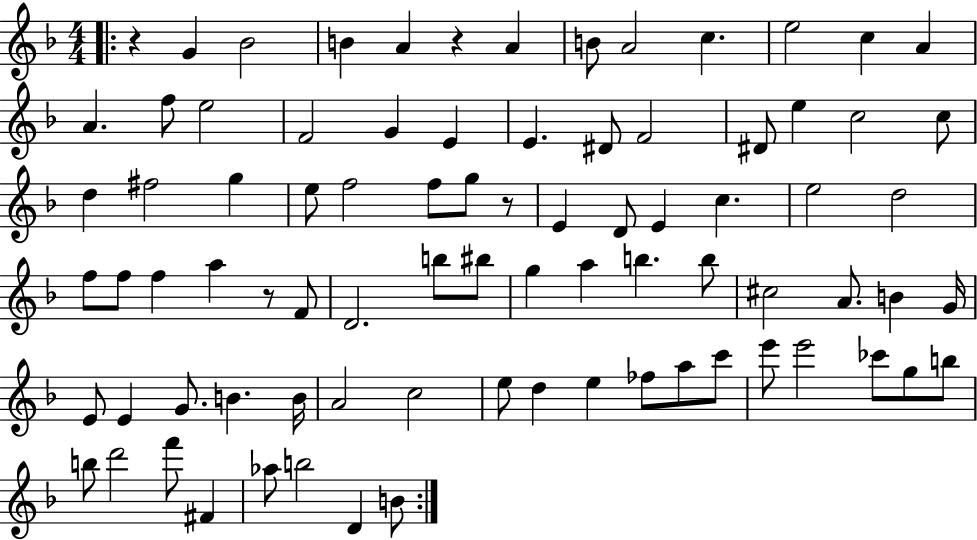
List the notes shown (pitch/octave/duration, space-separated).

R/q G4/q Bb4/h B4/q A4/q R/q A4/q B4/e A4/h C5/q. E5/h C5/q A4/q A4/q. F5/e E5/h F4/h G4/q E4/q E4/q. D#4/e F4/h D#4/e E5/q C5/h C5/e D5/q F#5/h G5/q E5/e F5/h F5/e G5/e R/e E4/q D4/e E4/q C5/q. E5/h D5/h F5/e F5/e F5/q A5/q R/e F4/e D4/h. B5/e B#5/e G5/q A5/q B5/q. B5/e C#5/h A4/e. B4/q G4/s E4/e E4/q G4/e. B4/q. B4/s A4/h C5/h E5/e D5/q E5/q Fb5/e A5/e C6/e E6/e E6/h Cb6/e G5/e B5/e B5/e D6/h F6/e F#4/q Ab5/e B5/h D4/q B4/e